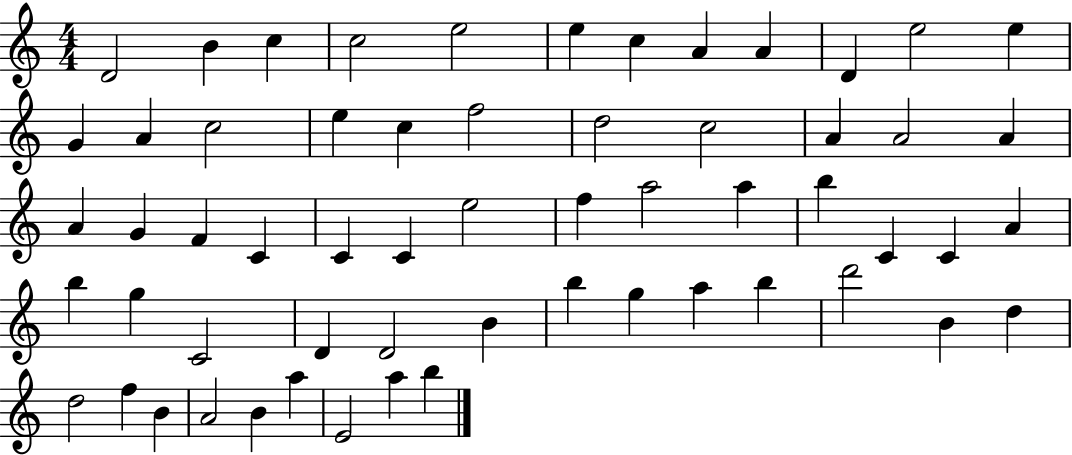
X:1
T:
M:4/4
L:1/8
K:C
D4 B2 c2 | c4 e4 | e2 c2 A2 A2 | D2 e4 e2 |
G2 A2 c4 | e2 c2 f4 | d4 c4 | A2 A4 A2 |
A2 G2 F2 C2 | C2 C2 e4 | f2 a4 a2 | b2 C2 C2 A2 |
b2 g2 C4 | D2 D4 B2 | b2 g2 a2 b2 | d'4 B2 d2 |
d4 f2 B2 | A4 B2 a2 | E4 a2 b2 |]